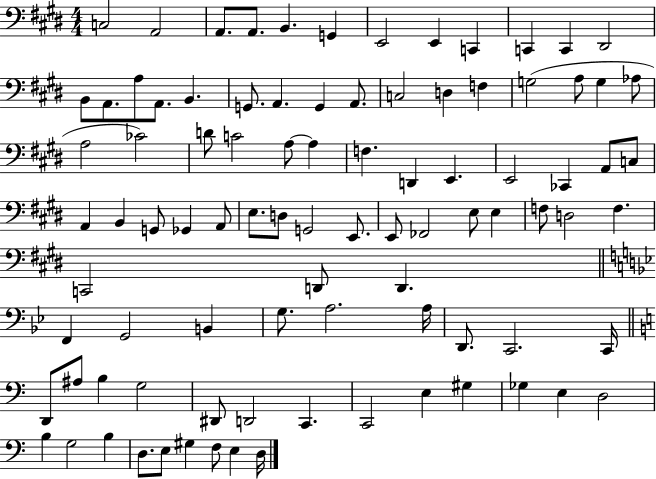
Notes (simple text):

C3/h A2/h A2/e. A2/e. B2/q. G2/q E2/h E2/q C2/q C2/q C2/q D#2/h B2/e A2/e. A3/e A2/e. B2/q. G2/e. A2/q. G2/q A2/e. C3/h D3/q F3/q G3/h A3/e G3/q Ab3/e A3/h Cb4/h D4/e C4/h A3/e A3/q F3/q. D2/q E2/q. E2/h Cb2/q A2/e C3/e A2/q B2/q G2/e Gb2/q A2/e E3/e. D3/e G2/h E2/e. E2/e Fb2/h E3/e E3/q F3/e D3/h F3/q. C2/h D2/e D2/q. F2/q G2/h B2/q G3/e. A3/h. A3/s D2/e. C2/h. C2/s D2/e A#3/e B3/q G3/h D#2/e D2/h C2/q. C2/h E3/q G#3/q Gb3/q E3/q D3/h B3/q G3/h B3/q D3/e. E3/e G#3/q F3/e E3/q D3/s